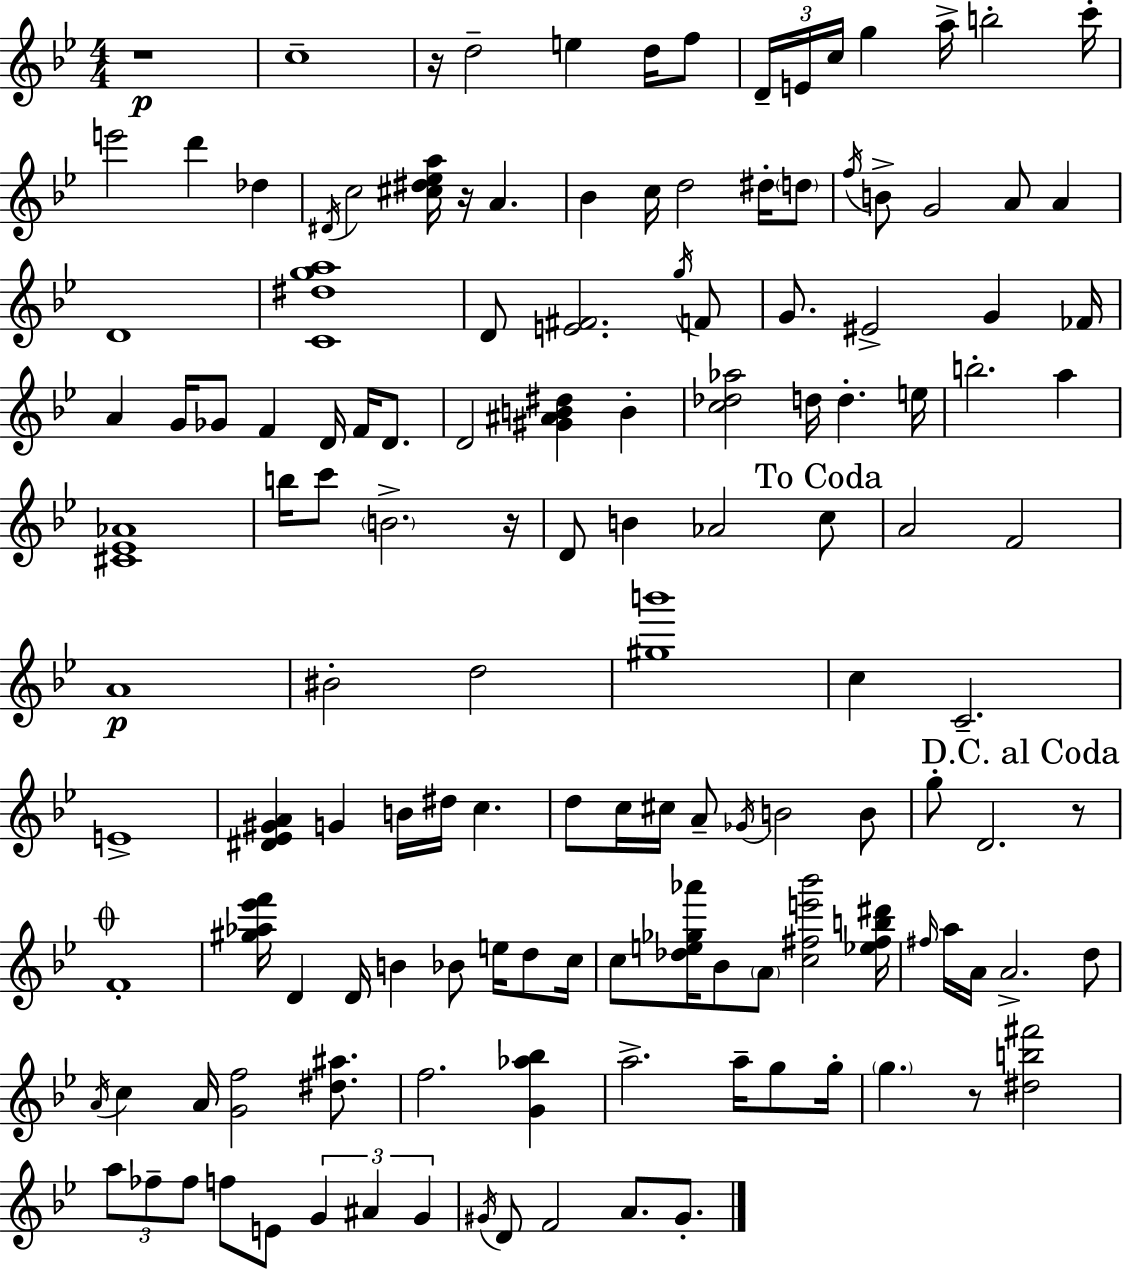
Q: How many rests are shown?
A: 6